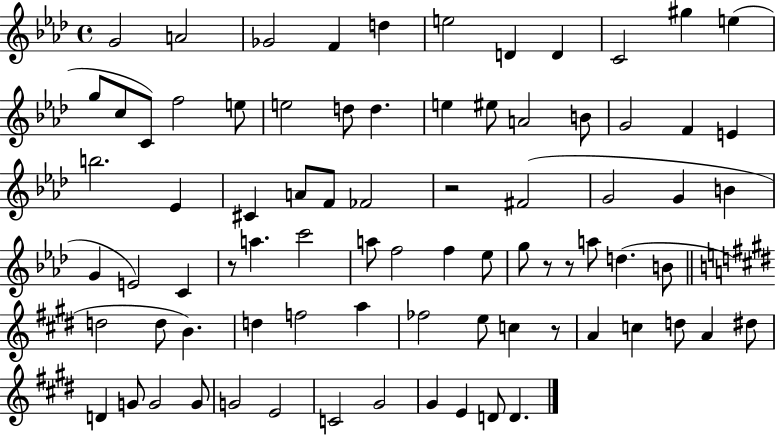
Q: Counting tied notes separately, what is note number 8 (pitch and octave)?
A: D4